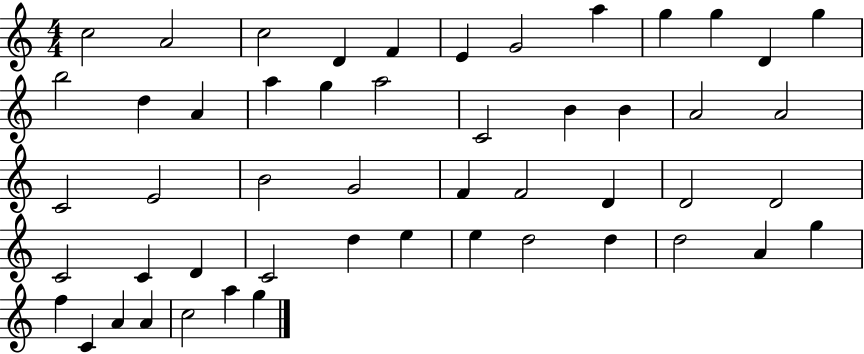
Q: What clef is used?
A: treble